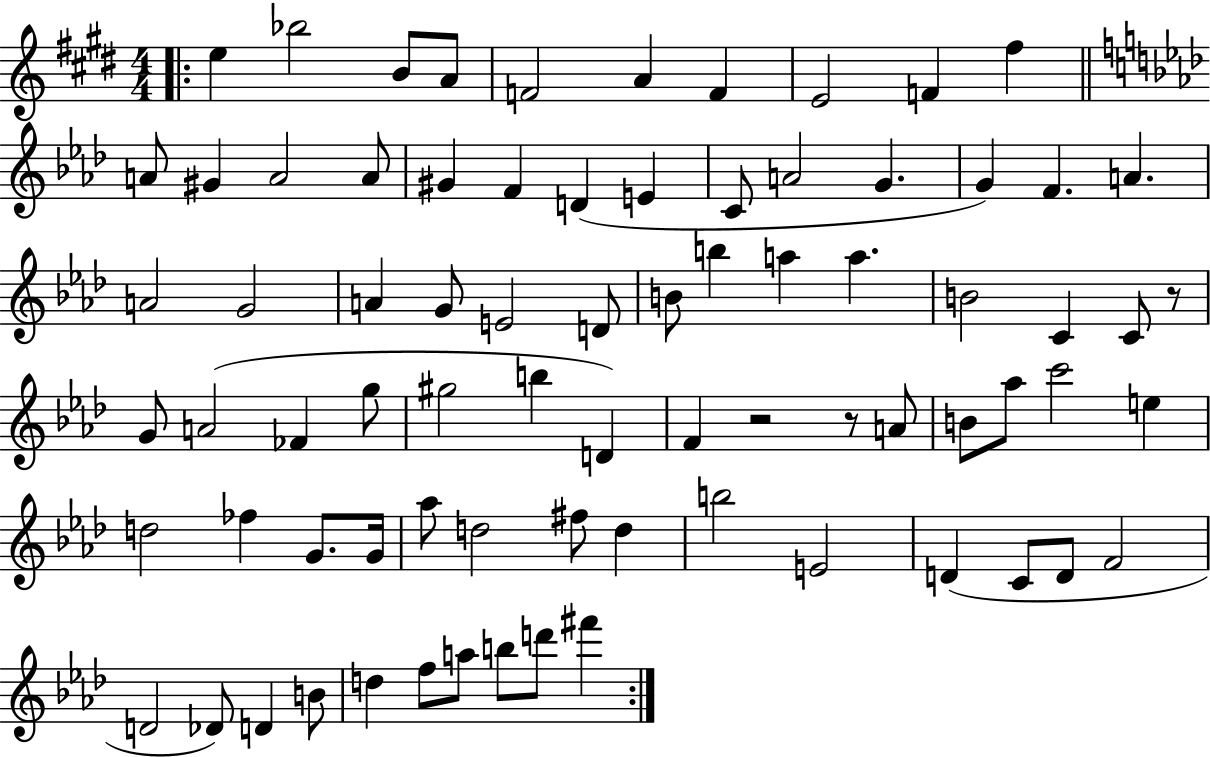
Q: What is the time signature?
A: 4/4